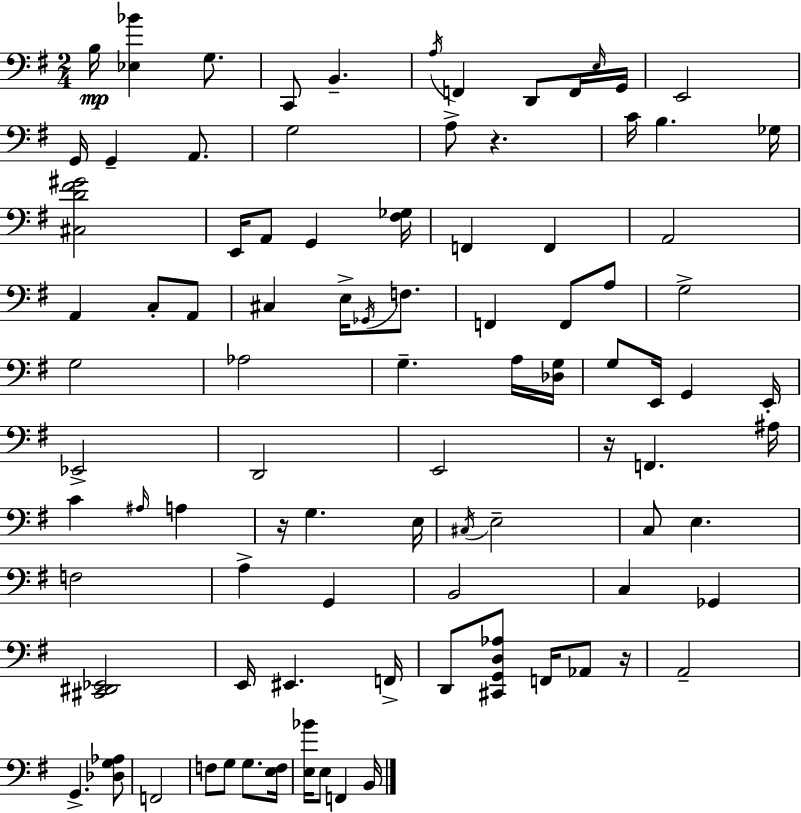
X:1
T:
M:2/4
L:1/8
K:G clef=bass
!mp!B,/2 [_E,_B]2 G,3/2 | C,, !tenuto!B,,3 | {/A,/2} =F,,2 D,, =F,,/2 {E,/2} G,,/2 | E,,4 |
G,,/2 !tenuto!G,,2 A,,3/2 | G,4 | !accent!A, z3 | C/2 B,3 _G,/2 |
[^C,DF^G]4 | E,,/2 A,, G,,2 [F,_G,]/2 | =F,,2 =F,,2 | A,,4 |
A,,2 .C, A,, | ^C,2 !accent!E,/2 {/_G,,/2} =F,3/2 | =F,,2 =F,, A, | !accent!G,4 |
G,4 | _A,4 | !tenuto!G,3 A,/2 [_D,G,]/2 | G, E,,/2 G,,2 .E,,/2 |
!accent!_E,,4 | D,,4 | E,,4 | z/2 =F,,3 ^A,/2 |
C2 {^A,/2} =A,2 | z/2 G,3 E,/2 | {/^C,/2} !tenuto!E,4 | C, E,3 |
=F,4 | !accent!A,2 G,,2 | B,,4 | C,2 _G,,2 |
[^C,,^D,,_E,,]4 | E,,/2 ^E,,3 !accent!=F,,/2 | D,, [^C,,G,,D,_A,] =F,,/2 _A,, z/2 | !tenuto!A,,4 |
!accent!G,,3 [_D,G,_A,] | =F,,4 | =F, G, G,3/2 [E,=F,]/2 | [E,_B]/2 E, =F,,2 =B,,/2 |]